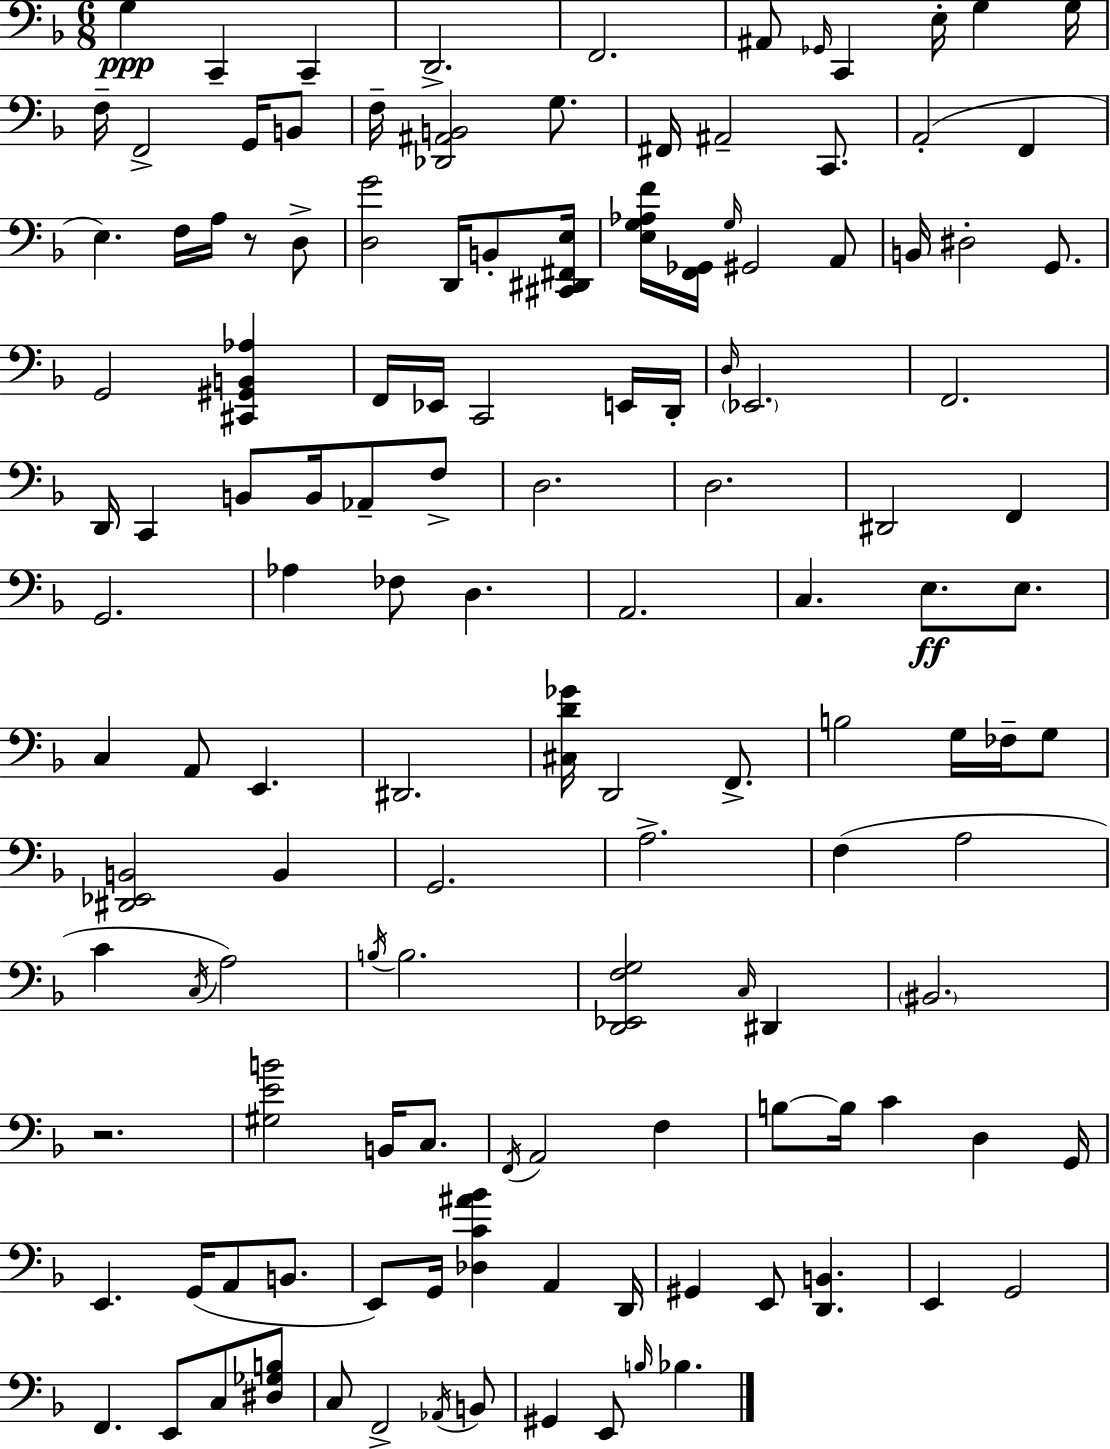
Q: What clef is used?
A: bass